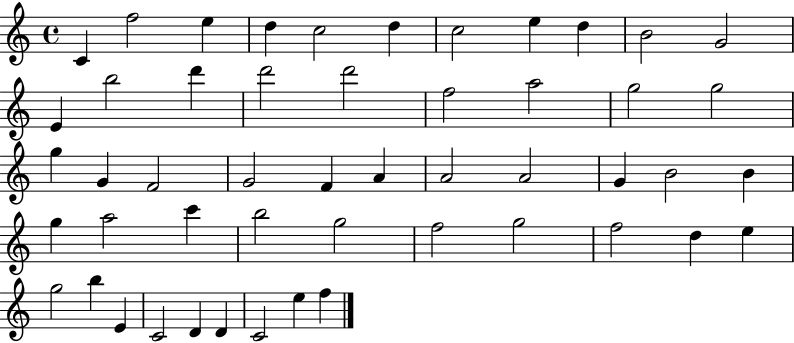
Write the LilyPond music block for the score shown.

{
  \clef treble
  \time 4/4
  \defaultTimeSignature
  \key c \major
  c'4 f''2 e''4 | d''4 c''2 d''4 | c''2 e''4 d''4 | b'2 g'2 | \break e'4 b''2 d'''4 | d'''2 d'''2 | f''2 a''2 | g''2 g''2 | \break g''4 g'4 f'2 | g'2 f'4 a'4 | a'2 a'2 | g'4 b'2 b'4 | \break g''4 a''2 c'''4 | b''2 g''2 | f''2 g''2 | f''2 d''4 e''4 | \break g''2 b''4 e'4 | c'2 d'4 d'4 | c'2 e''4 f''4 | \bar "|."
}